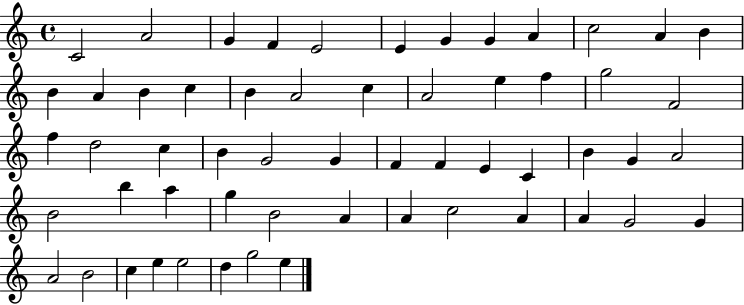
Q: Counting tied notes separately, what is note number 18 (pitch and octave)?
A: A4